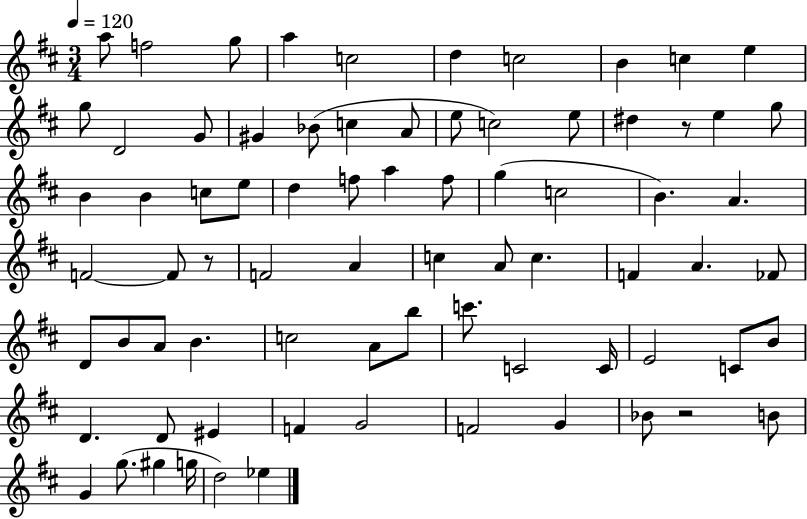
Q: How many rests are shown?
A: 3